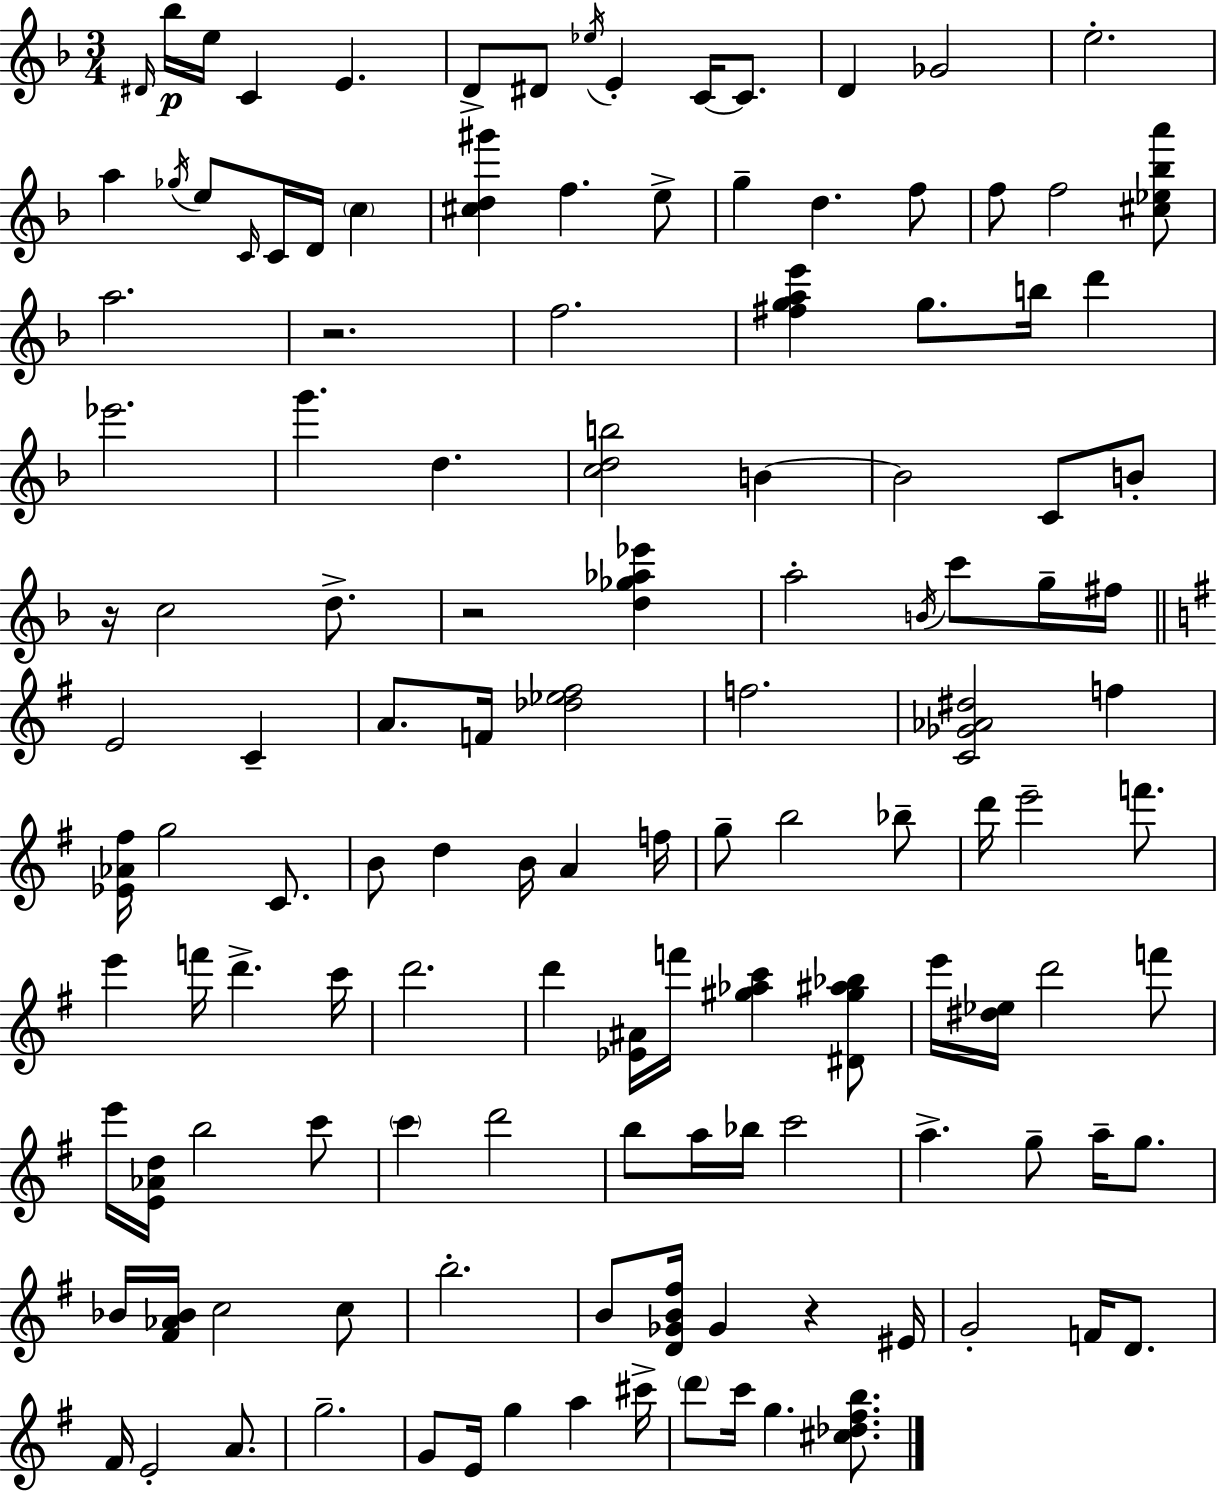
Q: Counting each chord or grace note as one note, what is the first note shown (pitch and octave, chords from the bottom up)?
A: D#4